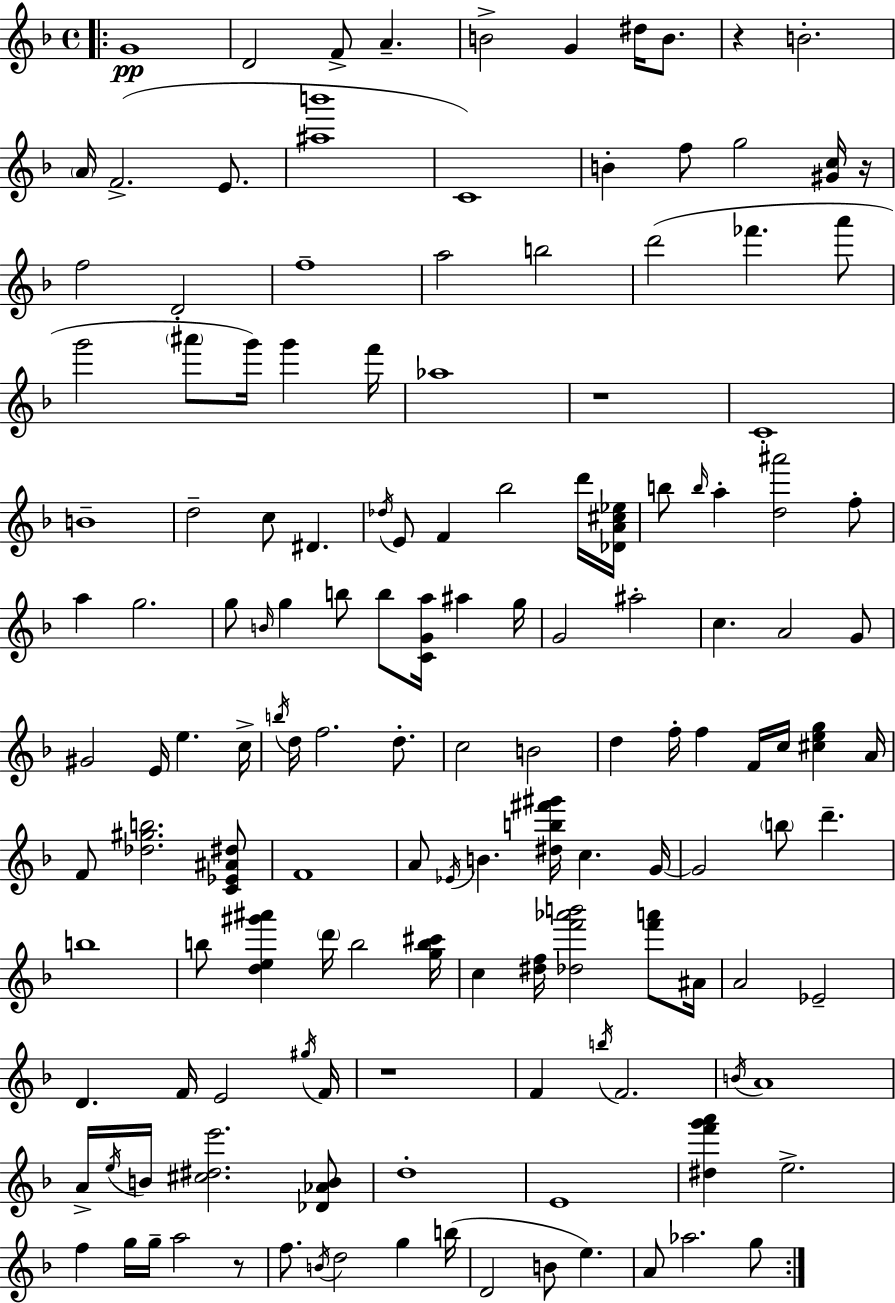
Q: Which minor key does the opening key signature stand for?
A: D minor